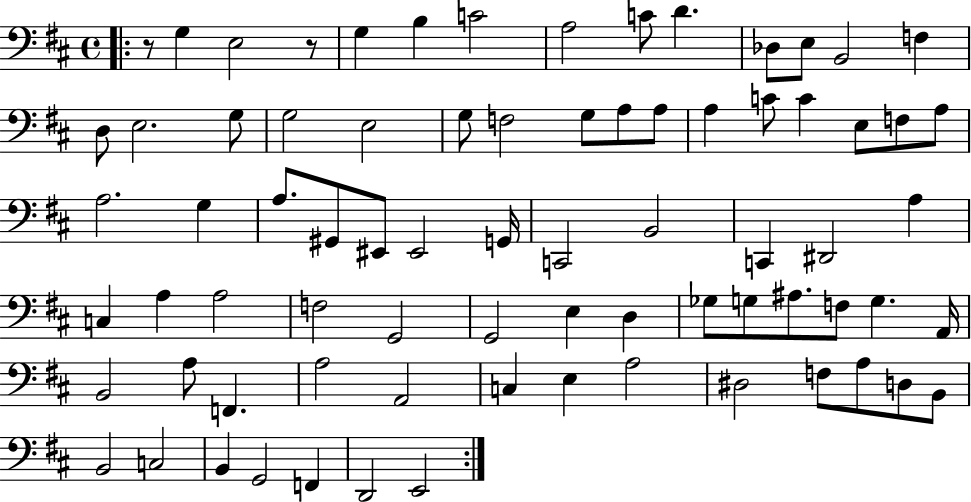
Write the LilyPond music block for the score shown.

{
  \clef bass
  \time 4/4
  \defaultTimeSignature
  \key d \major
  \repeat volta 2 { \bar ".|:" r8 g4 e2 r8 | g4 b4 c'2 | a2 c'8 d'4. | des8 e8 b,2 f4 | \break d8 e2. g8 | g2 e2 | g8 f2 g8 a8 a8 | a4 c'8 c'4 e8 f8 a8 | \break a2. g4 | a8. gis,8 eis,8 eis,2 g,16 | c,2 b,2 | c,4 dis,2 a4 | \break c4 a4 a2 | f2 g,2 | g,2 e4 d4 | ges8 g8 ais8. f8 g4. a,16 | \break b,2 a8 f,4. | a2 a,2 | c4 e4 a2 | dis2 f8 a8 d8 b,8 | \break b,2 c2 | b,4 g,2 f,4 | d,2 e,2 | }
}